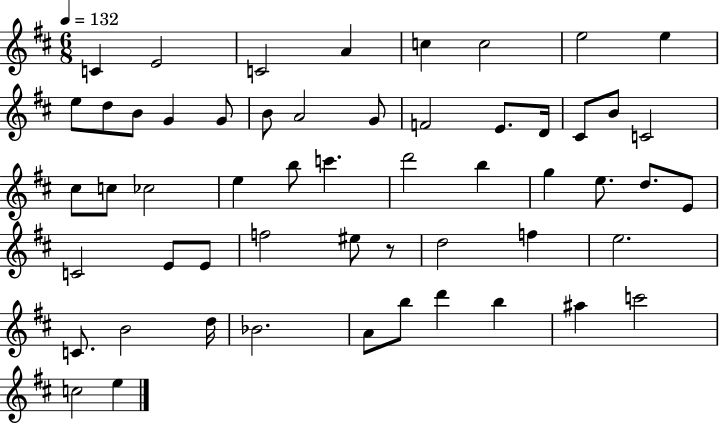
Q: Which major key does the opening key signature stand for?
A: D major